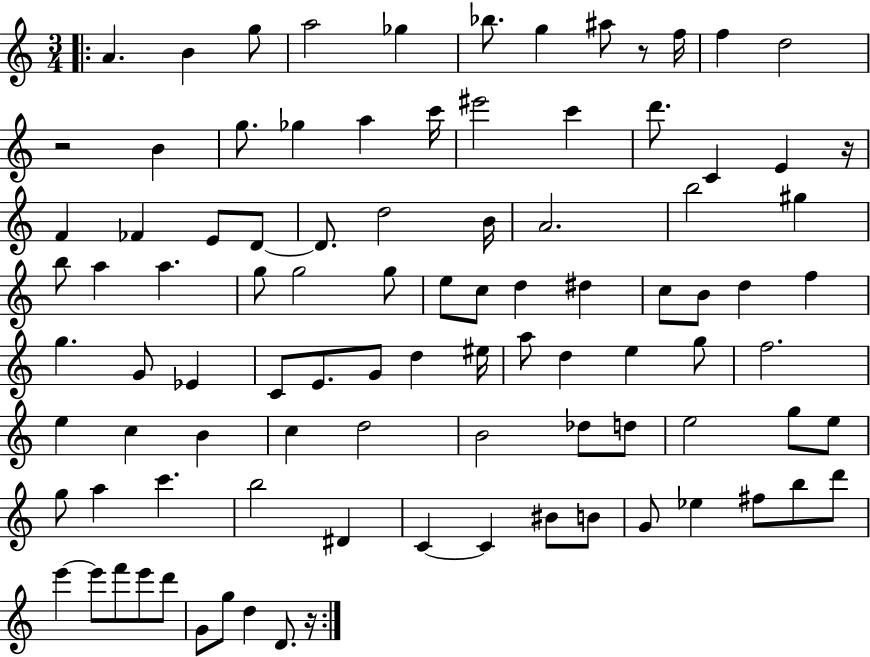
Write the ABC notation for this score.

X:1
T:
M:3/4
L:1/8
K:C
|: A3 B2 g | a4 _g2 | _b3/2 g2 ^a z f/2 | f2 d4 |
z4 B2 | g3/2 _g2 a2 c'/2 | ^e'4 c'2 | d'3/2 C2 E2 z/2 |
F2 _F2 E D- | D3/2 d4 B/2 | A6 | b4 ^g2 |
b a2 a3 | g g4 g | e c d2 ^d2 | c B d2 f2 |
g3 G _E2 | C E3/2 G d2 ^e/2 | a d2 e2 g | f6 |
e2 c2 B2 | c2 d4 | B4 _d =d | e4 g e |
g a2 c'3 | b4 ^D2 | C2- C2 ^B =B | G _e2 ^f b d' |
e'2- e' f' e' d' | G g d2 D3/2 z/2 :|